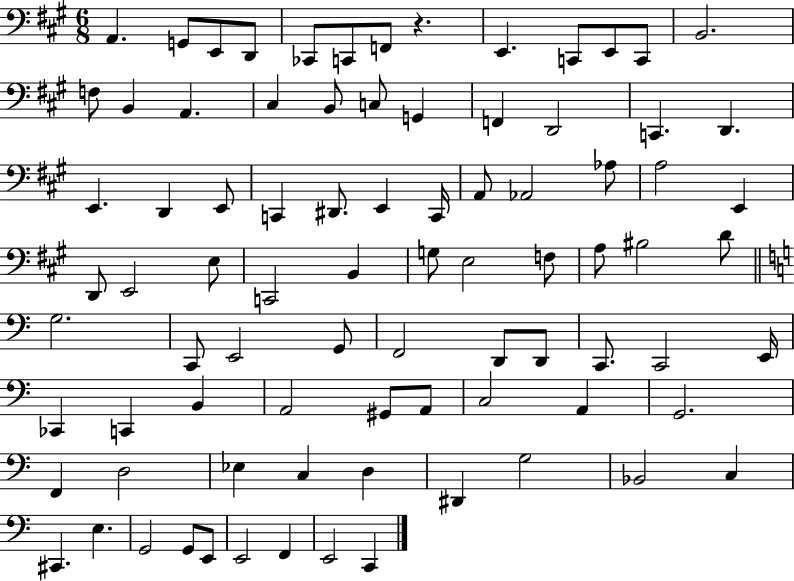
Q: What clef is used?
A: bass